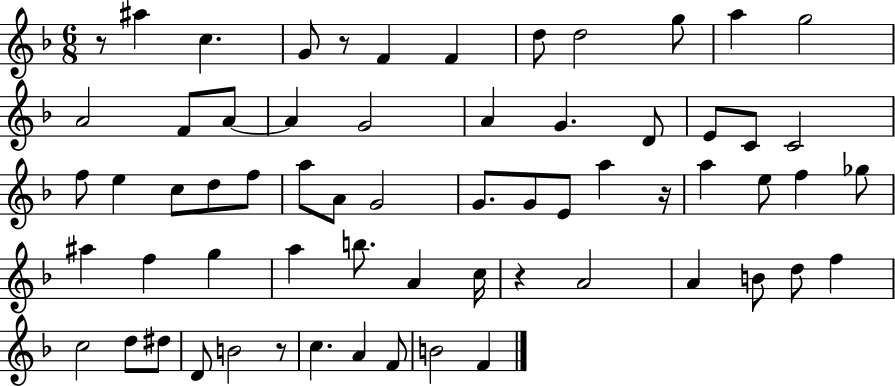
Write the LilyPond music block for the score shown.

{
  \clef treble
  \numericTimeSignature
  \time 6/8
  \key f \major
  r8 ais''4 c''4. | g'8 r8 f'4 f'4 | d''8 d''2 g''8 | a''4 g''2 | \break a'2 f'8 a'8~ | a'4 g'2 | a'4 g'4. d'8 | e'8 c'8 c'2 | \break f''8 e''4 c''8 d''8 f''8 | a''8 a'8 g'2 | g'8. g'8 e'8 a''4 r16 | a''4 e''8 f''4 ges''8 | \break ais''4 f''4 g''4 | a''4 b''8. a'4 c''16 | r4 a'2 | a'4 b'8 d''8 f''4 | \break c''2 d''8 dis''8 | d'8 b'2 r8 | c''4. a'4 f'8 | b'2 f'4 | \break \bar "|."
}